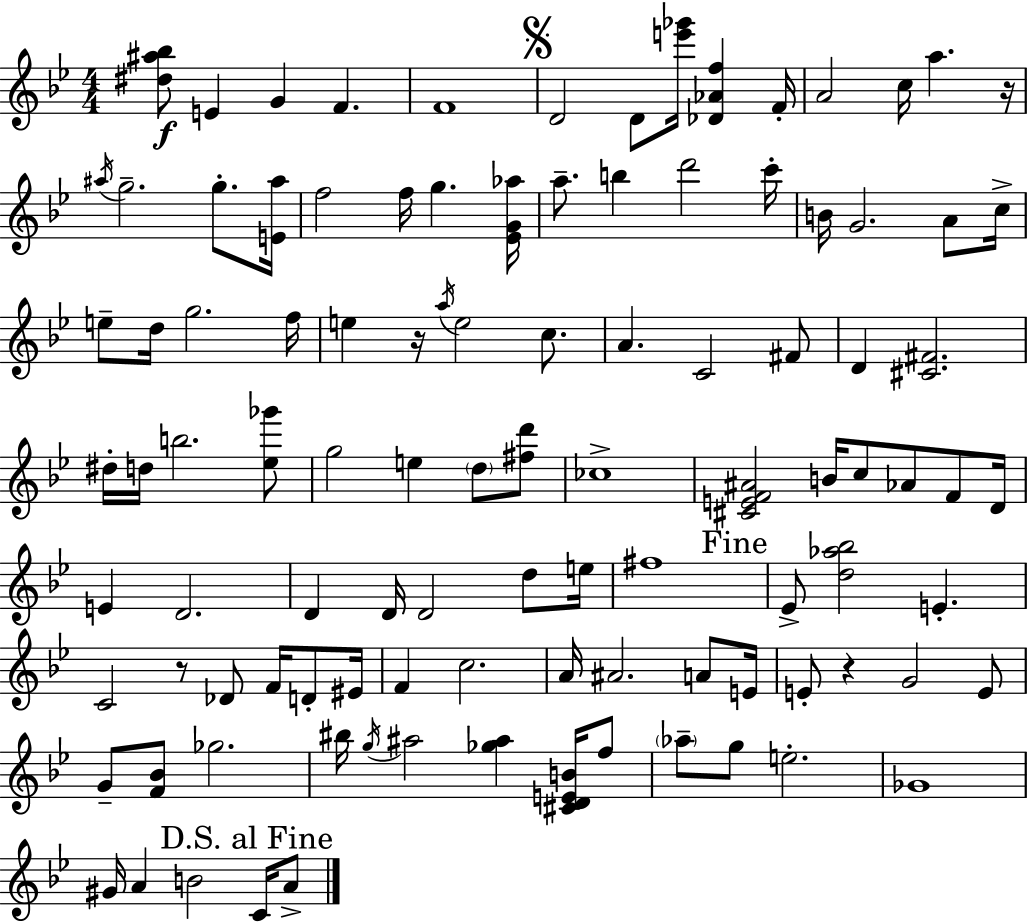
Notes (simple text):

[D#5,A#5,Bb5]/e E4/q G4/q F4/q. F4/w D4/h D4/e [E6,Gb6]/s [Db4,Ab4,F5]/q F4/s A4/h C5/s A5/q. R/s {A#5/s} G5/h. G5/e. [E4,A#5]/s F5/h F5/s G5/q. [Eb4,G4,Ab5]/s A5/e. B5/q D6/h C6/s B4/s G4/h. A4/e C5/s E5/e D5/s G5/h. F5/s E5/q R/s {A5/s} E5/h C5/e. A4/q. C4/h F#4/e D4/q [C#4,F#4]/h. D#5/s D5/s B5/h. [Eb5,Gb6]/e G5/h E5/q D5/e [F#5,D6]/e Cb5/w [C#4,E4,F4,A#4]/h B4/s C5/e Ab4/e F4/e D4/s E4/q D4/h. D4/q D4/s D4/h D5/e E5/s F#5/w Eb4/e [D5,Ab5,Bb5]/h E4/q. C4/h R/e Db4/e F4/s D4/e E#4/s F4/q C5/h. A4/s A#4/h. A4/e E4/s E4/e R/q G4/h E4/e G4/e [F4,Bb4]/e Gb5/h. B#5/s {G5/s} A#5/h [Gb5,A#5]/q [C#4,D4,E4,B4]/s F5/e Ab5/e G5/e E5/h. Gb4/w G#4/s A4/q B4/h C4/s A4/e